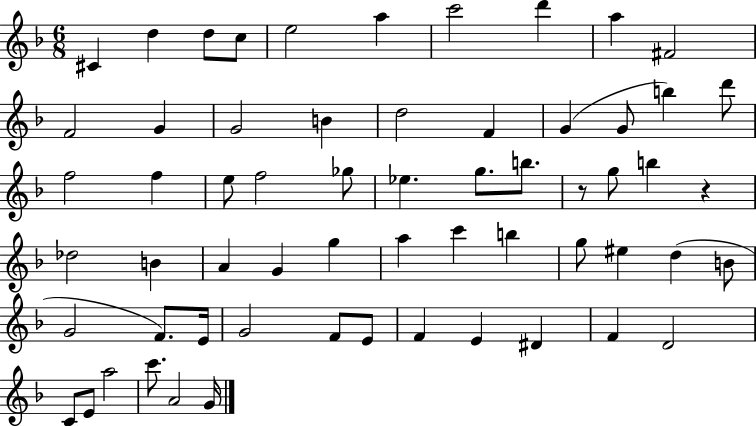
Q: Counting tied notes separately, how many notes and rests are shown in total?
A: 61